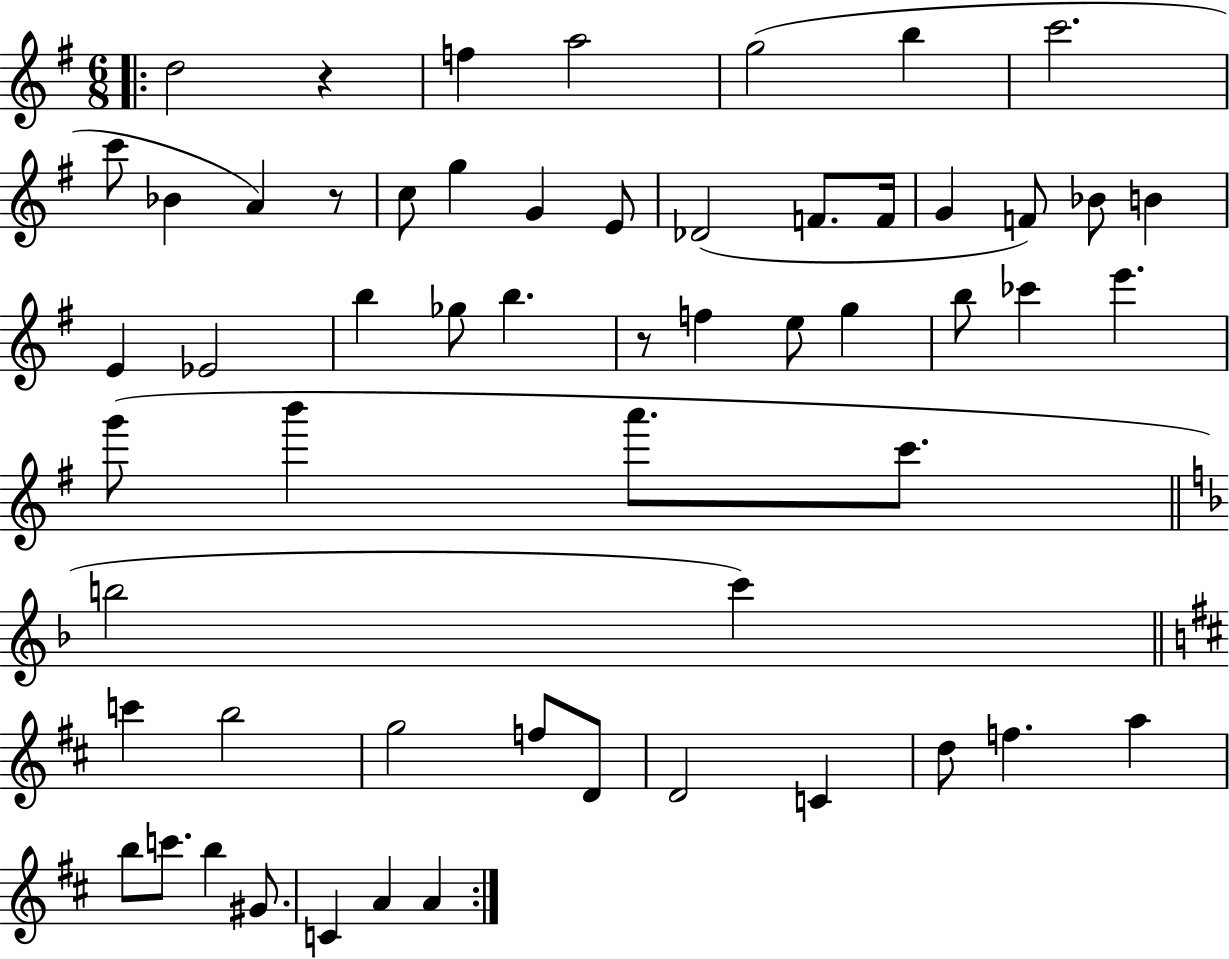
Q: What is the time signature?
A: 6/8